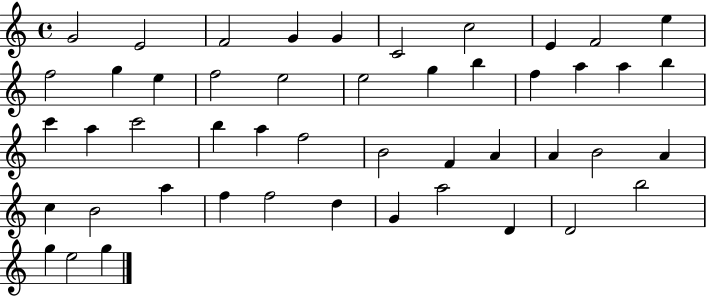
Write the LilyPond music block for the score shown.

{
  \clef treble
  \time 4/4
  \defaultTimeSignature
  \key c \major
  g'2 e'2 | f'2 g'4 g'4 | c'2 c''2 | e'4 f'2 e''4 | \break f''2 g''4 e''4 | f''2 e''2 | e''2 g''4 b''4 | f''4 a''4 a''4 b''4 | \break c'''4 a''4 c'''2 | b''4 a''4 f''2 | b'2 f'4 a'4 | a'4 b'2 a'4 | \break c''4 b'2 a''4 | f''4 f''2 d''4 | g'4 a''2 d'4 | d'2 b''2 | \break g''4 e''2 g''4 | \bar "|."
}